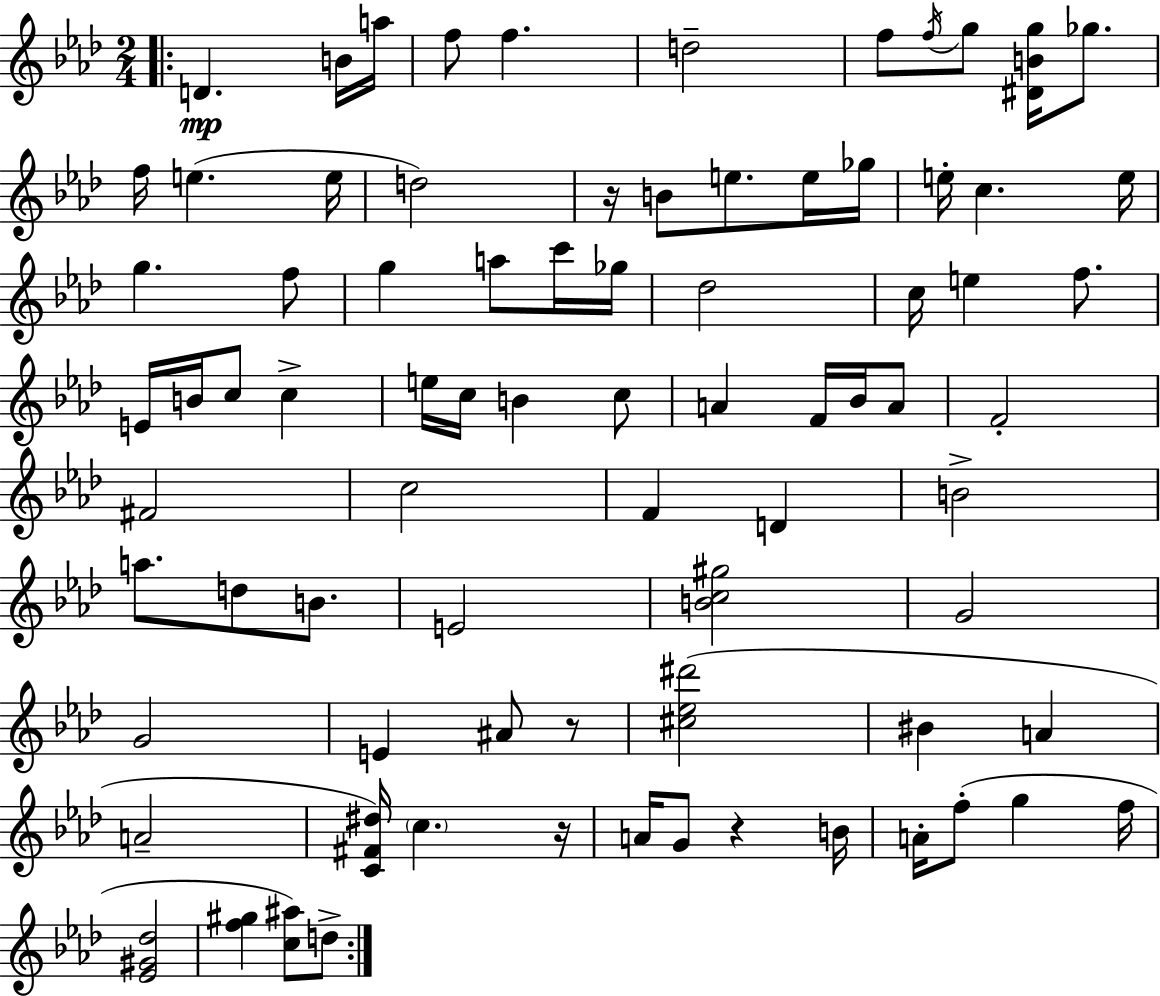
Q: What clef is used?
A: treble